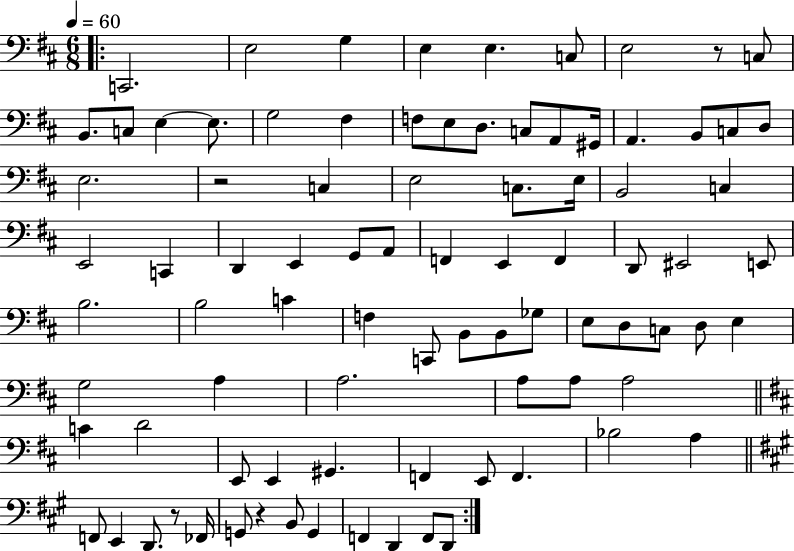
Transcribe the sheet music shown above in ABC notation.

X:1
T:
M:6/8
L:1/8
Q:1/4=60
K:D clef=bass
|: =C,,6 | E,4 G,2 | E,2 E,3 =C, | E,4 z =C, |
B,,3/2 =C, E,2- E,3/2 | G,4 F,2 | =F, E, D,3/2 =C, A,, ^G,,/2 | A,,3 B,, =C, D, |
E,6 | z4 =C,2 | E,4 =C,3/2 E,/2 | B,,4 =C,2 |
E,,4 =C,,2 | D,,2 E,,2 G,, A,, | =F,,2 E,,2 =F,,2 | D,, ^E,,4 =E,, |
B,6 | B,4 =C2 | =F,2 =C,, B,, B,, _G, | E, D, =C, D, E,2 |
G,4 A,2 | A,6 | A, A, A,4 ||
K:D clef=bass
=C2 D4 | E,, E,,2 ^G,,3 | =F,,2 E,, =F,,3 | _B,4 A,2 ||
K:A clef=bass
=F,, E,,2 D,,3/2 z _F,,/2 | =G,, z2 B,, =G,,2 | =F,,2 D,,2 =F,, D,, :|